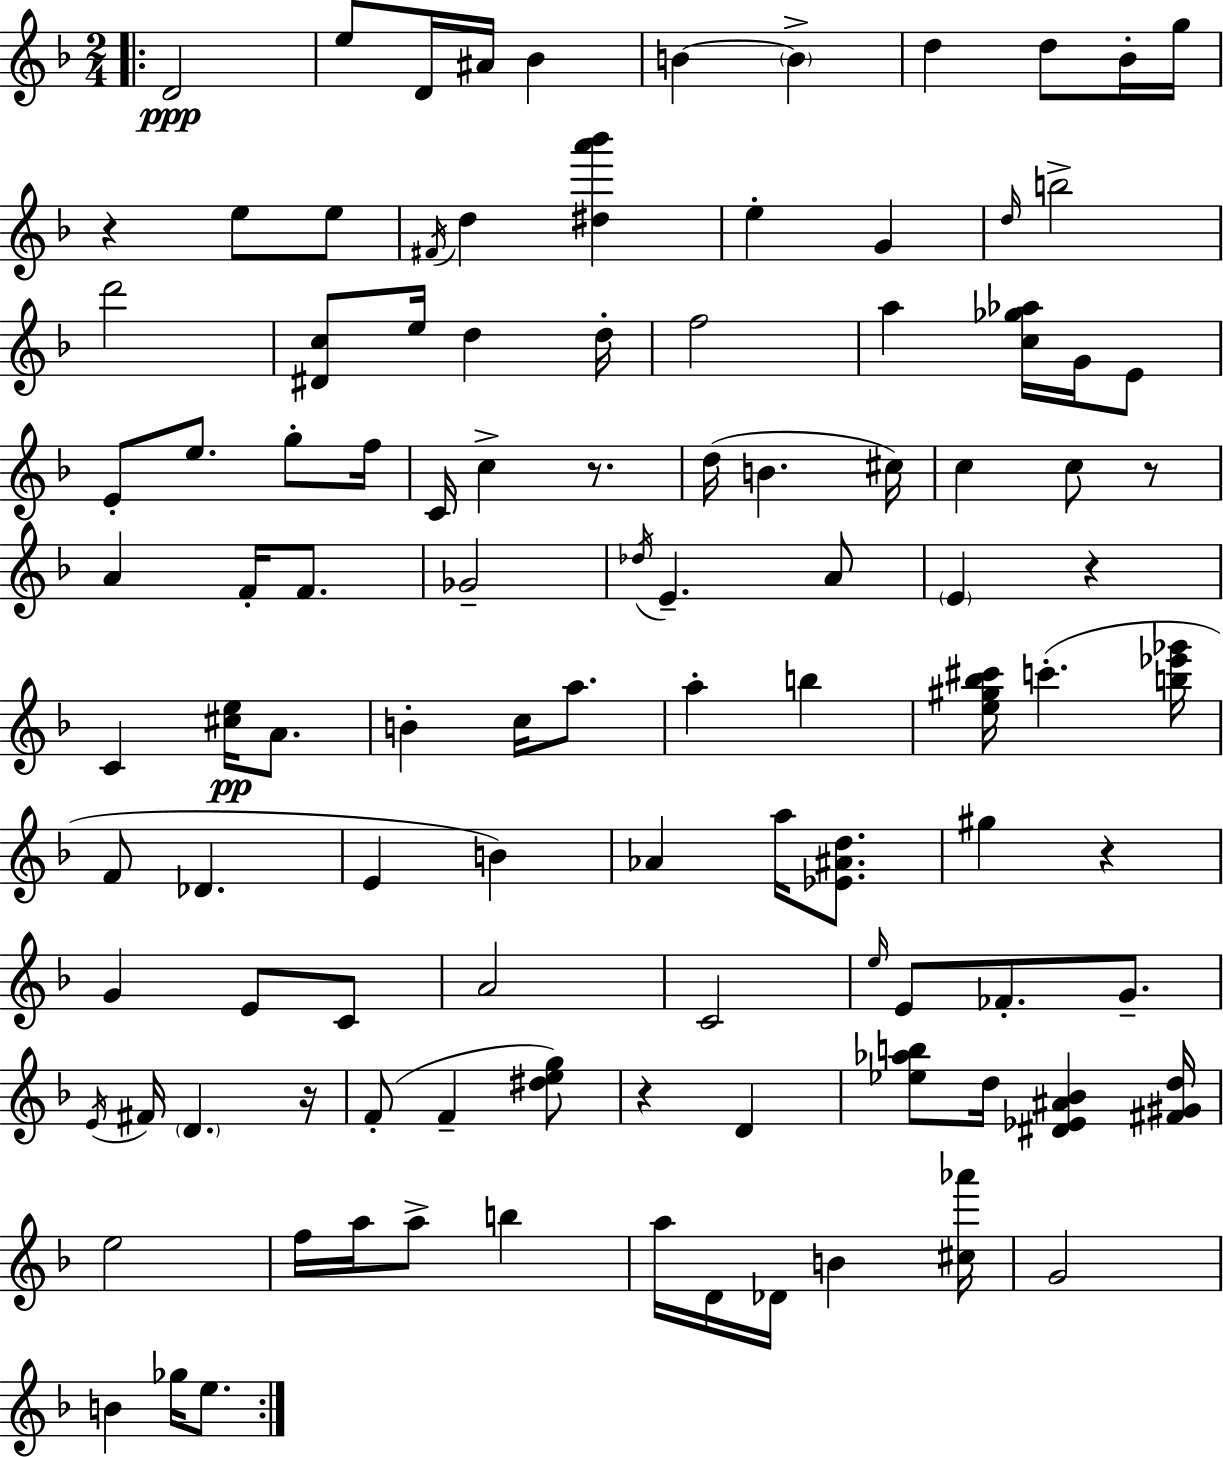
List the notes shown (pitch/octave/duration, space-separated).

D4/h E5/e D4/s A#4/s Bb4/q B4/q B4/q D5/q D5/e Bb4/s G5/s R/q E5/e E5/e {F#4/s} D5/q [D#5,A6,Bb6]/q E5/q G4/q {D5/s} B5/h D6/h [D#4,C5]/e E5/s D5/q D5/s F5/h A5/q [C5,Gb5,Ab5]/s G4/s E4/e E4/e E5/e. G5/e F5/s C4/s C5/q R/e. D5/s B4/q. C#5/s C5/q C5/e R/e A4/q F4/s F4/e. Gb4/h {Db5/s} E4/q. A4/e E4/q R/q C4/q [C#5,E5]/s A4/e. B4/q C5/s A5/e. A5/q B5/q [E5,G#5,Bb5,C#6]/s C6/q. [B5,Eb6,Gb6]/s F4/e Db4/q. E4/q B4/q Ab4/q A5/s [Eb4,A#4,D5]/e. G#5/q R/q G4/q E4/e C4/e A4/h C4/h {E5/s} E4/e Fb4/e. G4/e. {E4/s} F#4/s D4/q. R/s F4/e F4/q [D#5,E5,G5]/e R/q D4/q [Eb5,Ab5,B5]/e D5/s [D#4,Eb4,A#4,Bb4]/q [F#4,G#4,D5]/s E5/h F5/s A5/s A5/e B5/q A5/s D4/s Db4/s B4/q [C#5,Ab6]/s G4/h B4/q Gb5/s E5/e.